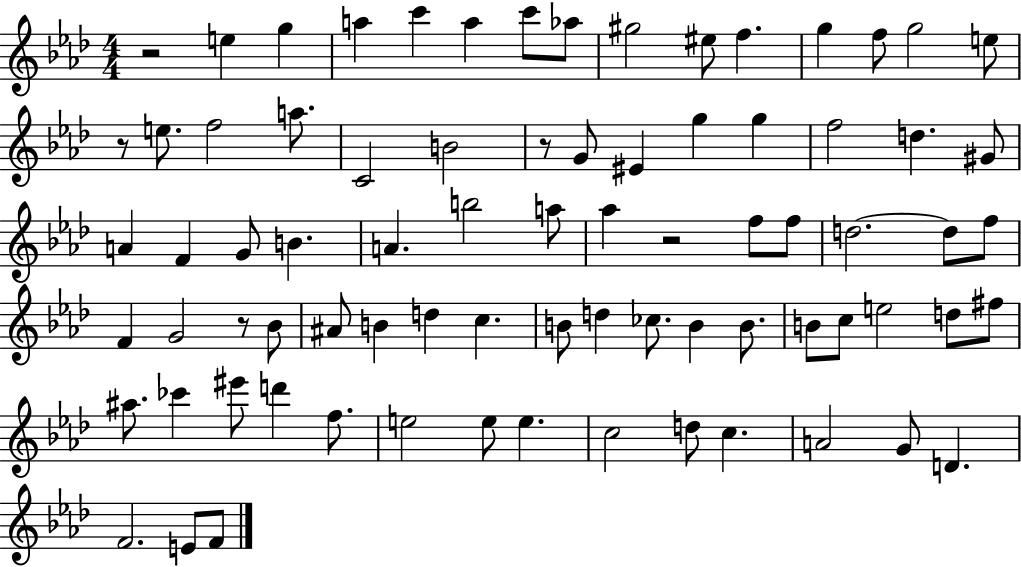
{
  \clef treble
  \numericTimeSignature
  \time 4/4
  \key aes \major
  r2 e''4 g''4 | a''4 c'''4 a''4 c'''8 aes''8 | gis''2 eis''8 f''4. | g''4 f''8 g''2 e''8 | \break r8 e''8. f''2 a''8. | c'2 b'2 | r8 g'8 eis'4 g''4 g''4 | f''2 d''4. gis'8 | \break a'4 f'4 g'8 b'4. | a'4. b''2 a''8 | aes''4 r2 f''8 f''8 | d''2.~ d''8 f''8 | \break f'4 g'2 r8 bes'8 | ais'8 b'4 d''4 c''4. | b'8 d''4 ces''8. b'4 b'8. | b'8 c''8 e''2 d''8 fis''8 | \break ais''8. ces'''4 eis'''8 d'''4 f''8. | e''2 e''8 e''4. | c''2 d''8 c''4. | a'2 g'8 d'4. | \break f'2. e'8 f'8 | \bar "|."
}